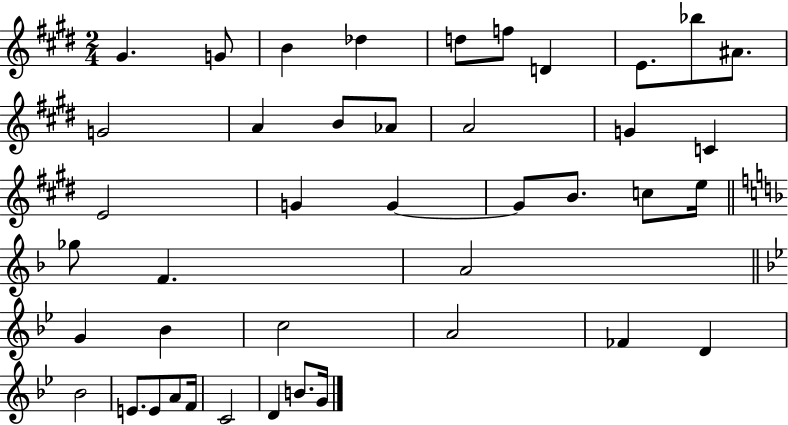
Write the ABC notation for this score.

X:1
T:
M:2/4
L:1/8
K:E
G3 =G | B2 _d2 | =d =f =D2 | E3/2 _b ^A3/2 |
=G4 | A2 B _A | A4 | =G2 =C2 |
E4 | =G2 =G2- | =G B3/2 =c e/2 ||
K:F
_g F3 | A4 ||
K:Gm
G2 B2 | c4 | A4 | _F2 D2 |
B4 | =E3/2 =E A F/2 | C4 | D2 =B3/2 G/2 |]